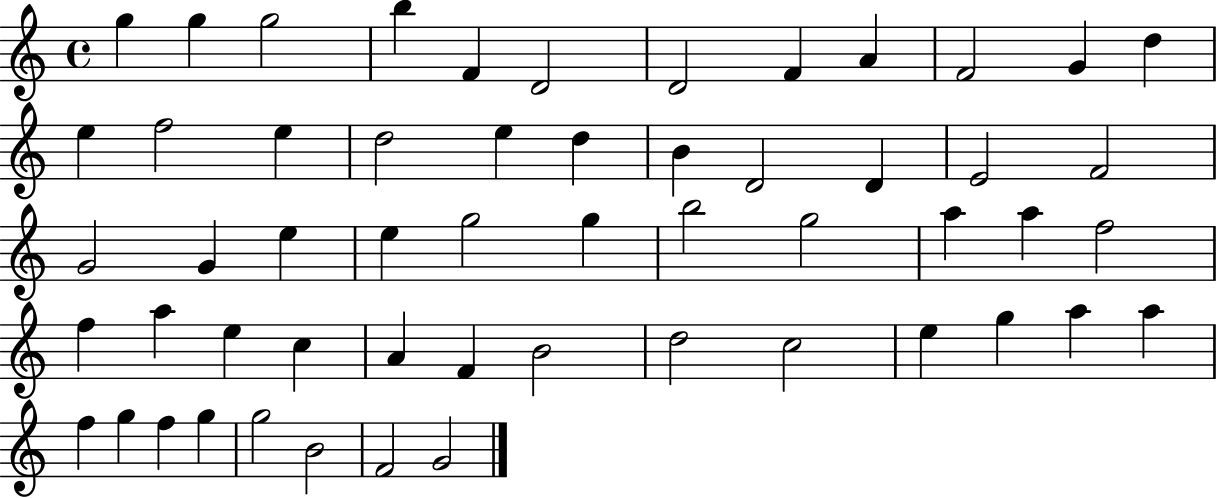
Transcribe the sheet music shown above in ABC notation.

X:1
T:
M:C
L:1/8
K:C
g2 g2 g4 | b2 F2 D4 | D4 F2 A2 | F4 G2 d2 |
e2 f4 e2 | d4 e2 d2 | B2 D4 D2 | E4 F4 |
G4 G2 e2 | e2 g4 g2 | b4 g4 | a2 a2 f4 |
f2 a2 e2 c2 | A2 F2 B4 | d4 c4 | e2 g2 a2 a2 |
f2 g2 f2 g2 | g4 B4 | F4 G4 |]